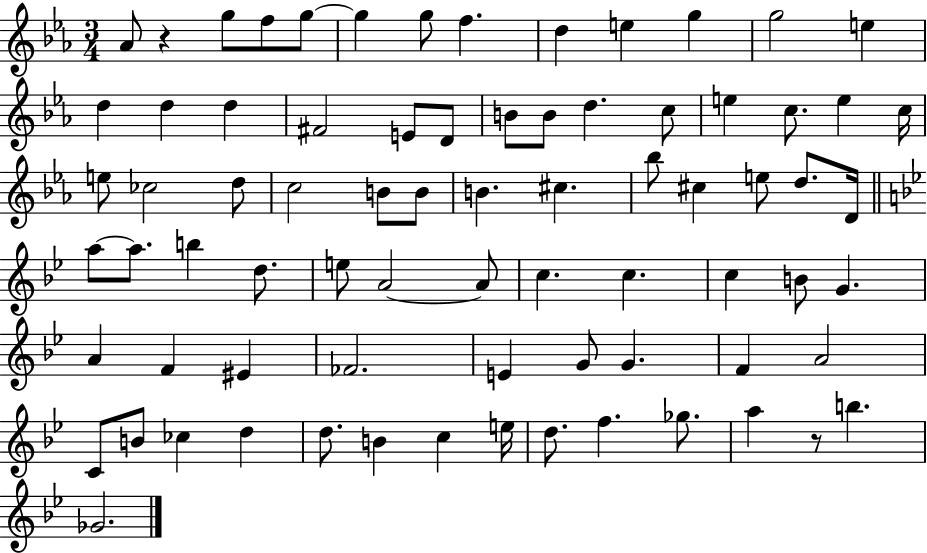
Ab4/e R/q G5/e F5/e G5/e G5/q G5/e F5/q. D5/q E5/q G5/q G5/h E5/q D5/q D5/q D5/q F#4/h E4/e D4/e B4/e B4/e D5/q. C5/e E5/q C5/e. E5/q C5/s E5/e Cb5/h D5/e C5/h B4/e B4/e B4/q. C#5/q. Bb5/e C#5/q E5/e D5/e. D4/s A5/e A5/e. B5/q D5/e. E5/e A4/h A4/e C5/q. C5/q. C5/q B4/e G4/q. A4/q F4/q E#4/q Fb4/h. E4/q G4/e G4/q. F4/q A4/h C4/e B4/e Cb5/q D5/q D5/e. B4/q C5/q E5/s D5/e. F5/q. Gb5/e. A5/q R/e B5/q. Gb4/h.